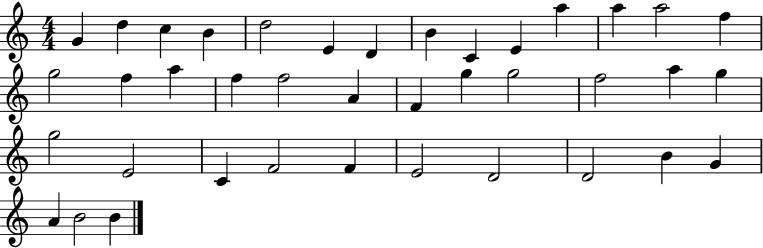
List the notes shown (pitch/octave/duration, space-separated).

G4/q D5/q C5/q B4/q D5/h E4/q D4/q B4/q C4/q E4/q A5/q A5/q A5/h F5/q G5/h F5/q A5/q F5/q F5/h A4/q F4/q G5/q G5/h F5/h A5/q G5/q G5/h E4/h C4/q F4/h F4/q E4/h D4/h D4/h B4/q G4/q A4/q B4/h B4/q